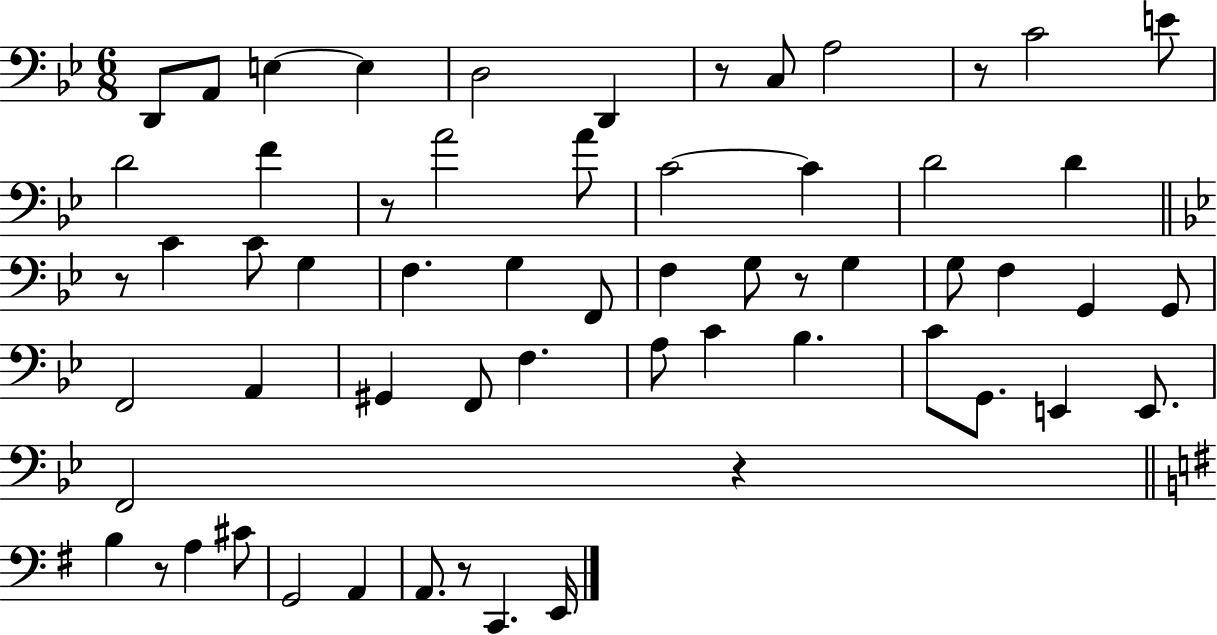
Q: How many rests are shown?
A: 8